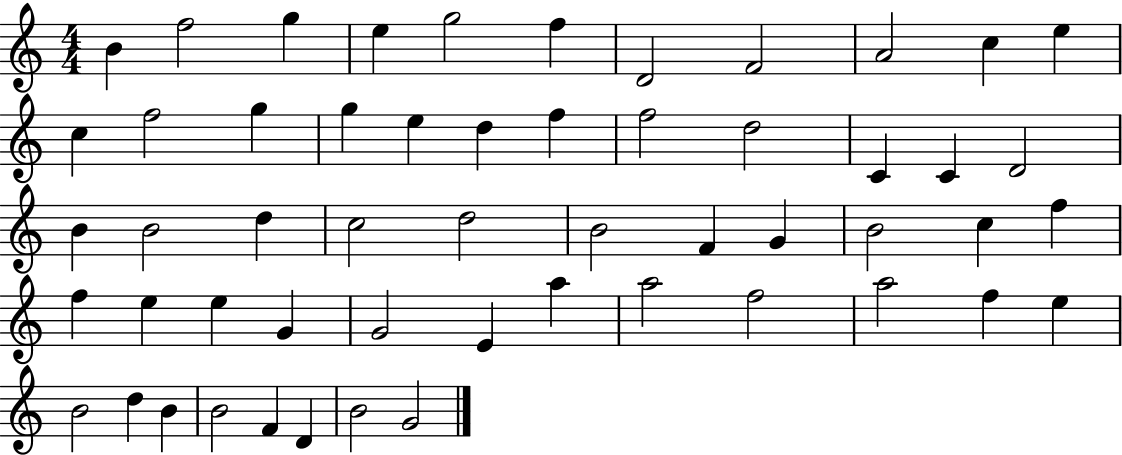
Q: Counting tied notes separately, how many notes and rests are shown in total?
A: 54